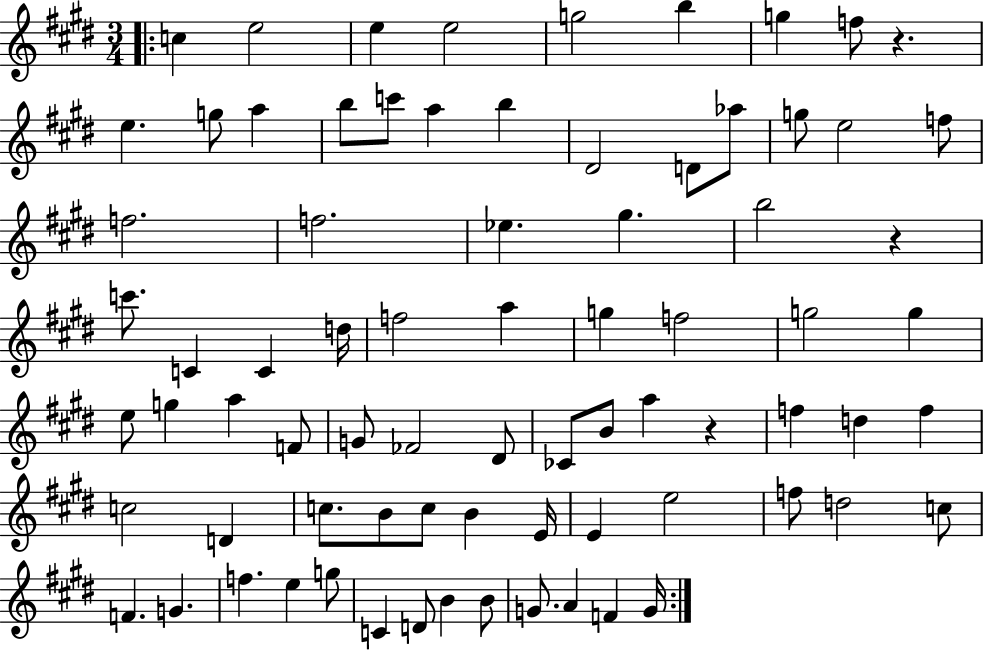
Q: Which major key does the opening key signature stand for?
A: E major